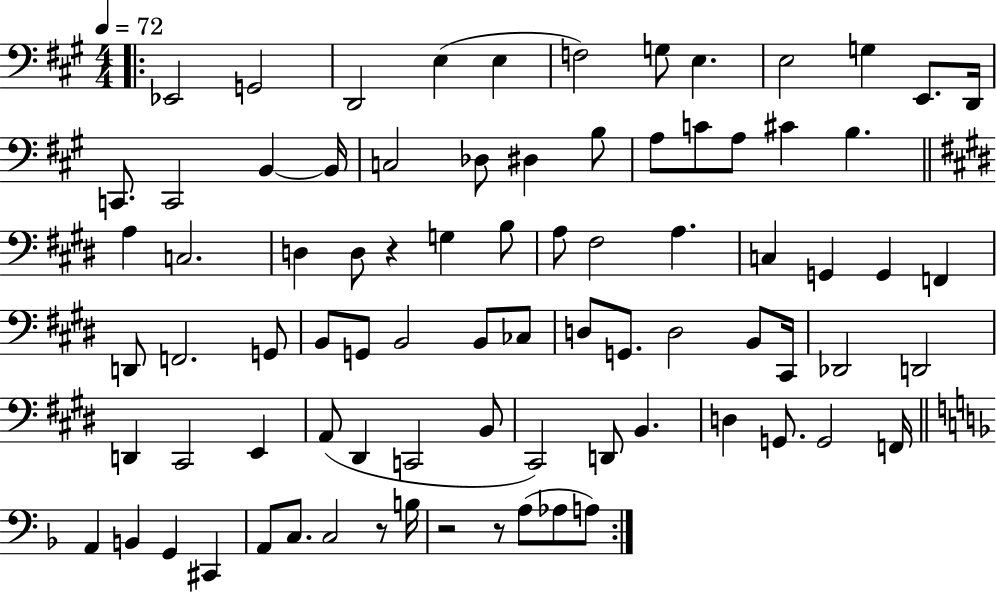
X:1
T:
M:4/4
L:1/8
Q:1/4=72
K:A clef=bass
|: _E,,4 =G,,4 | D,,4 (E,2 E,2 | =F,4) =G, E,3 | E,4 =G,2 E,,3/2 D,,/2 |
=C,,3/2 =C,,4 B,,2- B,,/2 | =C,4 _D, ^D,2 B, | A, =C A, ^C2 B,3 ||
K:E clef=bass
A,2 =C,6 | =D,2 =D, z2 =G,2 B, | A, F,4 A,3 | =C,2 =G,,2 =G,,2 =F,,2 |
=D,, =F,,6 =G,, | B,, =G,, B,,4 B,, _C, | =D, =G,,3/2 =D,4 B,, C,,/2 | _D,,4 =D,,4 |
=D,,2 C,,4 E,,2 | (A,, D,,2 =C,,4 B,, | C,,4) =D,, B,,3 | =D,2 =G,,3/2 =G,,4 =F,,/2 ||
K:Dm clef=bass
A,,2 =B,,2 G,,2 ^C,,2 | A,, C,3/2 C,4 z =B,/2 | z4 z (A, _A, =A,) :|